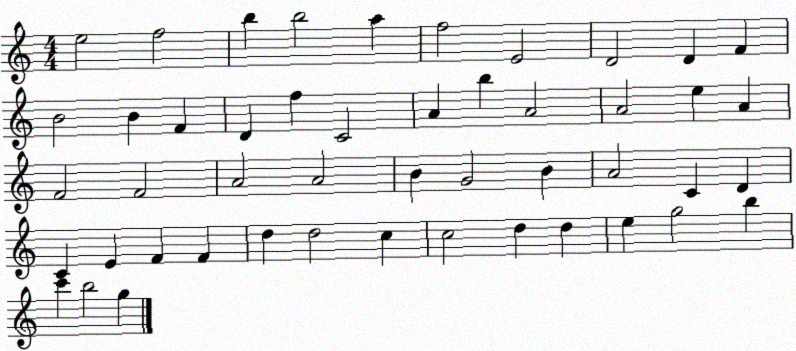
X:1
T:
M:4/4
L:1/8
K:C
e4 f4 | b2 b4 a2 | f4 E4 | D4 D2 F2 |
B4 B2 F2 | D2 f2 C4 | A2 b2 A4 | A4 e2 A2 |
F4 F4 | A4 A4 | B2 G4 B2 | A4 C2 D2 |
C2 E2 F2 F2 | d2 d4 c2 | c4 d2 d2 | e2 g4 b2 |
c'2 b4 g2 |]